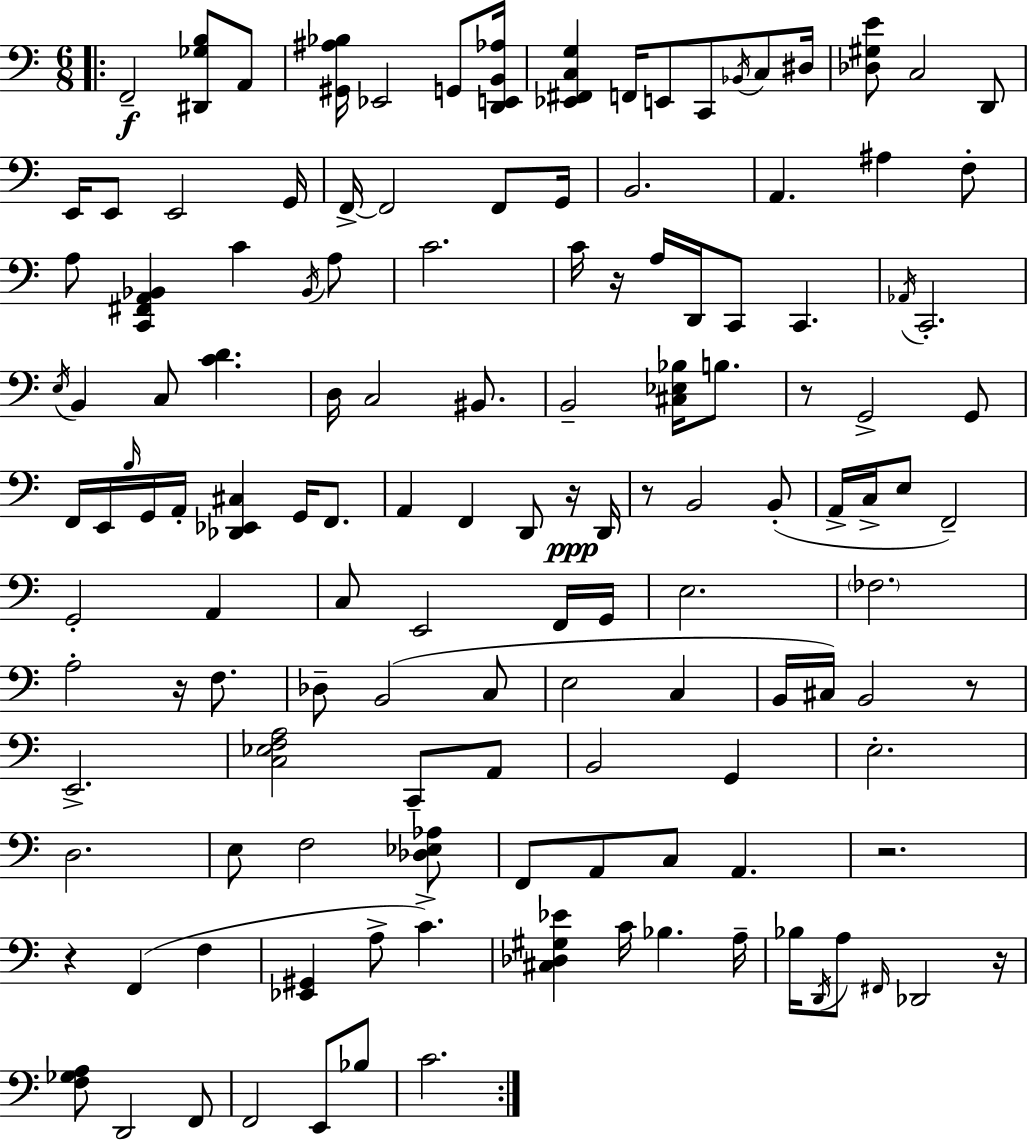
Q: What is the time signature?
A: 6/8